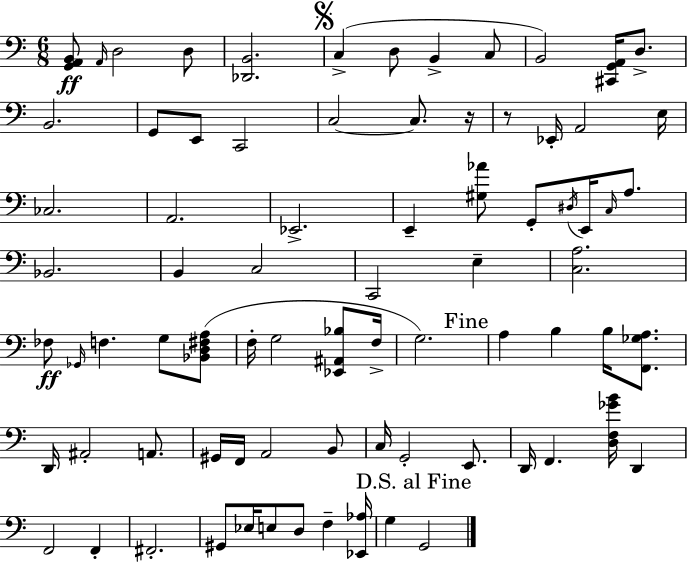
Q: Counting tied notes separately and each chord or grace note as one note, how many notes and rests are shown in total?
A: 78